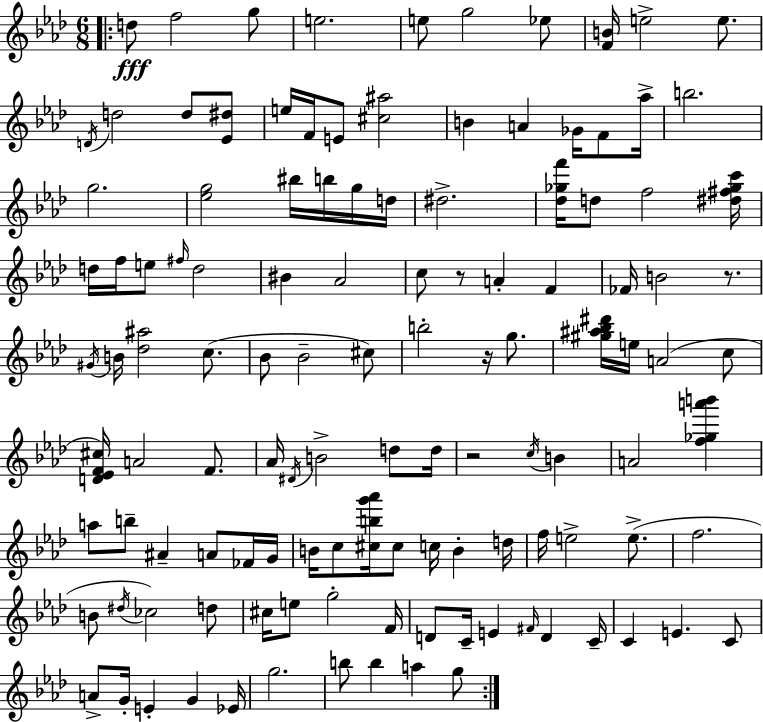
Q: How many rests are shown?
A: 4